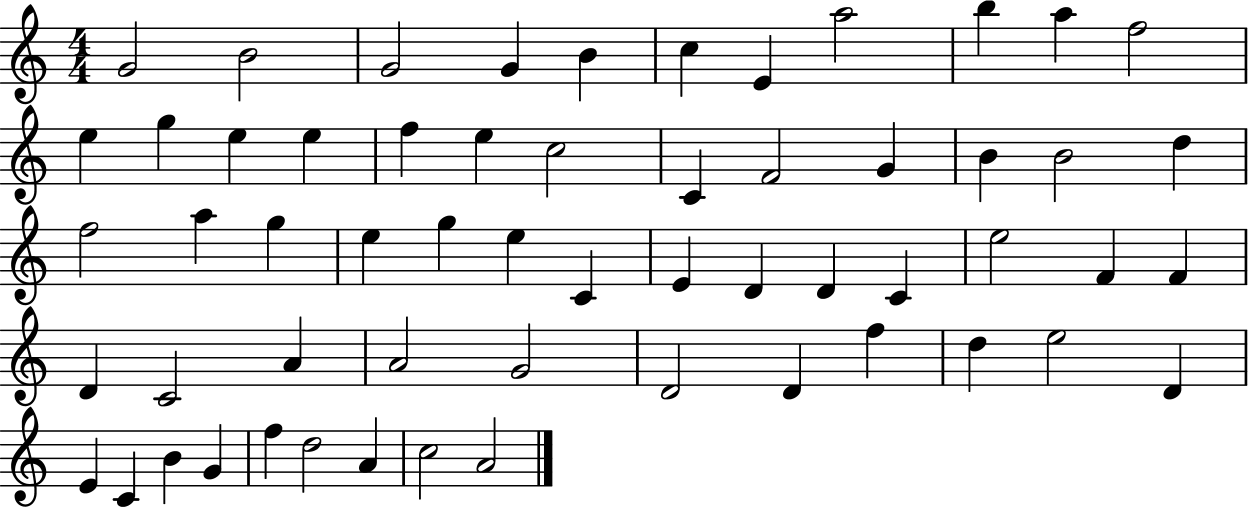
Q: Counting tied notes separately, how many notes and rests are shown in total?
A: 58